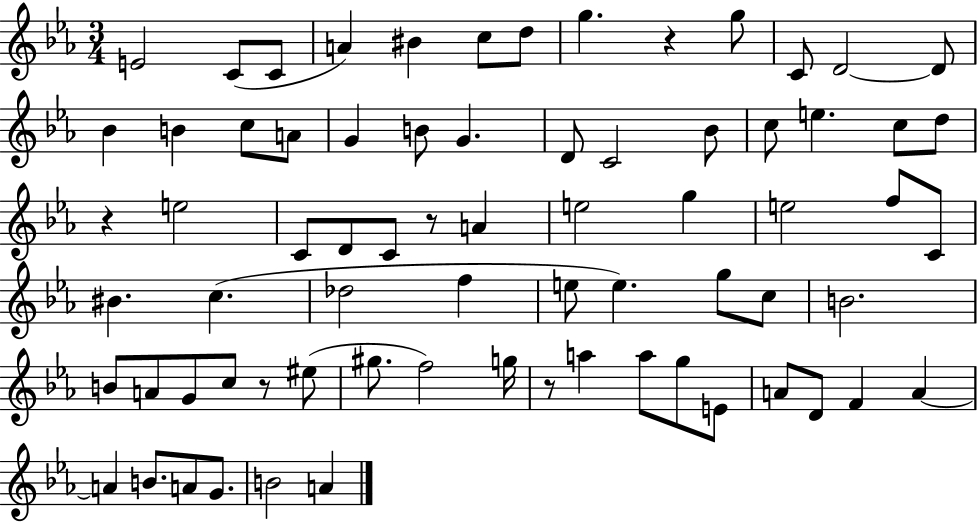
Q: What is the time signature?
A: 3/4